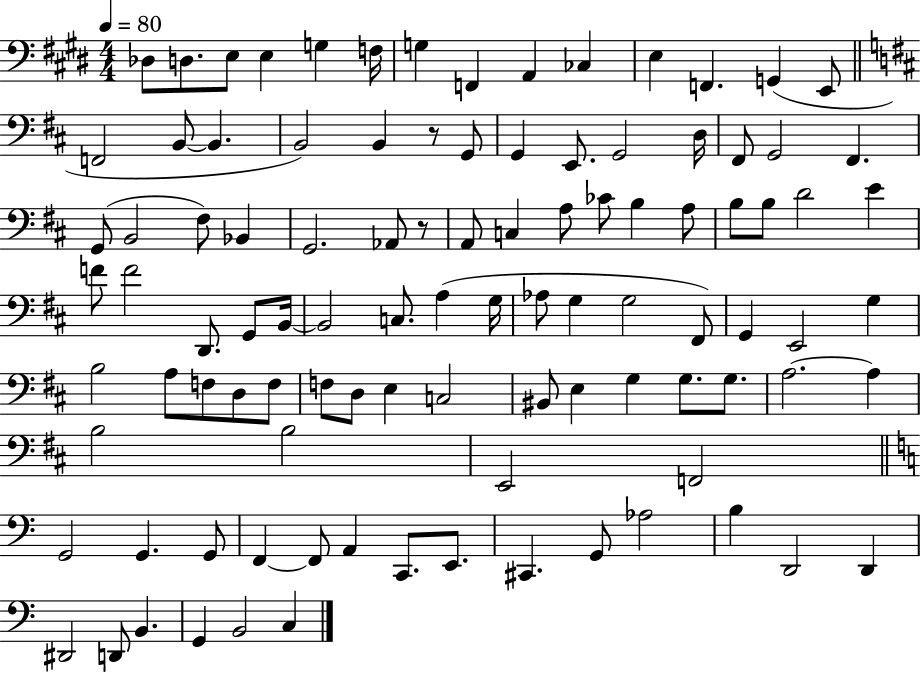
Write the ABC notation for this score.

X:1
T:
M:4/4
L:1/8
Q:1/4=80
K:E clef=bass
_D, =D,3/2 E, E,2 =G,2 =F,/2 | =G,2 =F,,2 A,,2 _C,2 | E,2 =F,,3 (=G,,2 E,, ||
K:Bm clef=bass
=F,,4 B,,- B,,3 | B,,4) B,,2 z G,, | G,,2 E,,3/2 G,,4 D,/2 | F,, G,,4 F,,3 |
(G,, B,,4 F,) _B,,2 | G,,6 _A,, z | A,, =C,2 A, _C B,2 A, | B, B, D4 E2 |
=F =F4 D,,3/2 G,, B,,/2- | B,,4 =C,3/2 (A,2 G,/2 | _A, G,2 G,4 F,,) | G,,2 E,,4 G,2 |
B,4 A, =F, D, =F, | =F, D, E,2 =C,4 | ^B,, E,2 G,2 G,3/2 G,3/2 | A,6- A,2 |
B,4 B,4 | E,,4 =F,,4 ||
K:Am clef=bass
G,,4 G,,3 G,, | F,,2- F,, A,,2 C,,3/2 E,,3/2 | ^C,,3 G,, _A,4 | B,2 D,,4 D,,2 |
^D,,4 =D,, B,,3 | G,,2 B,,4 C,2 |]